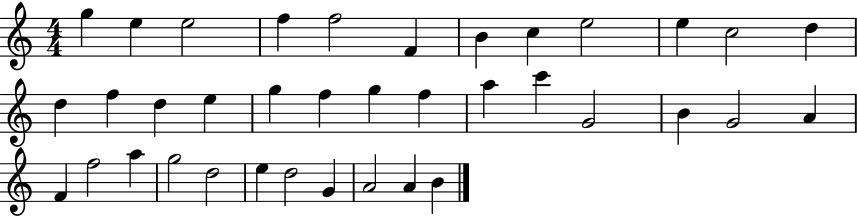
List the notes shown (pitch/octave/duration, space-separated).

G5/q E5/q E5/h F5/q F5/h F4/q B4/q C5/q E5/h E5/q C5/h D5/q D5/q F5/q D5/q E5/q G5/q F5/q G5/q F5/q A5/q C6/q G4/h B4/q G4/h A4/q F4/q F5/h A5/q G5/h D5/h E5/q D5/h G4/q A4/h A4/q B4/q